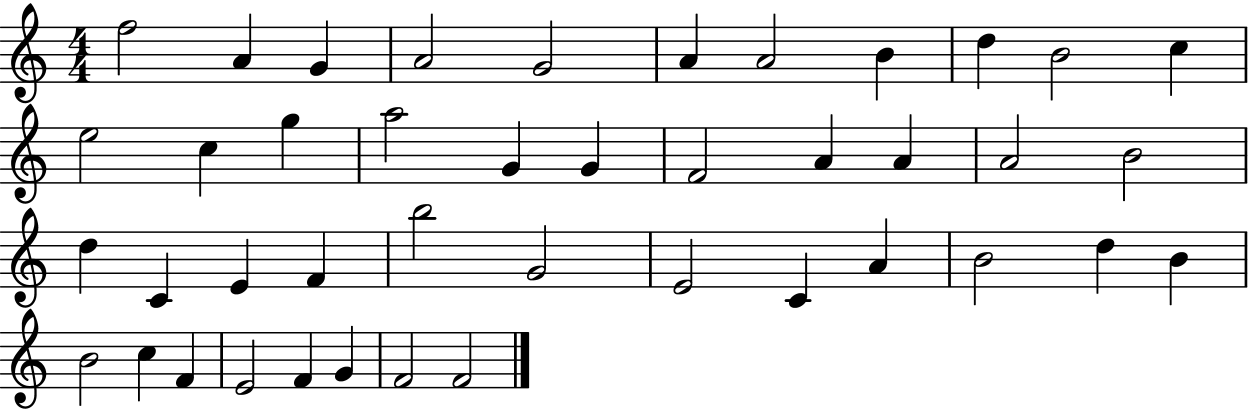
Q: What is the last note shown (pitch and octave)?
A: F4